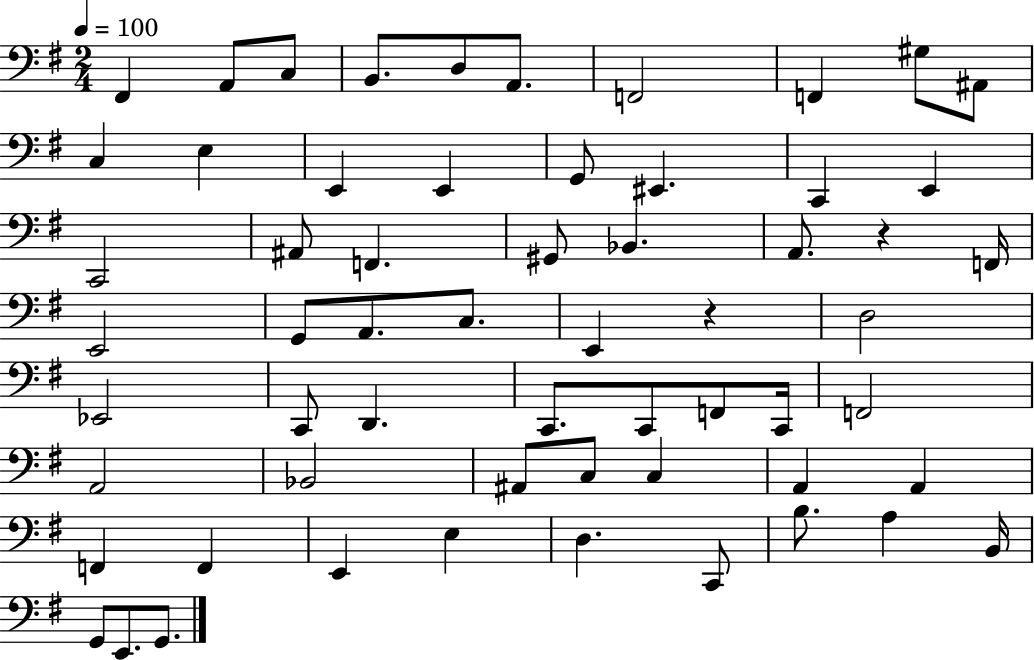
F#2/q A2/e C3/e B2/e. D3/e A2/e. F2/h F2/q G#3/e A#2/e C3/q E3/q E2/q E2/q G2/e E#2/q. C2/q E2/q C2/h A#2/e F2/q. G#2/e Bb2/q. A2/e. R/q F2/s E2/h G2/e A2/e. C3/e. E2/q R/q D3/h Eb2/h C2/e D2/q. C2/e. C2/e F2/e C2/s F2/h A2/h Bb2/h A#2/e C3/e C3/q A2/q A2/q F2/q F2/q E2/q E3/q D3/q. C2/e B3/e. A3/q B2/s G2/e E2/e. G2/e.